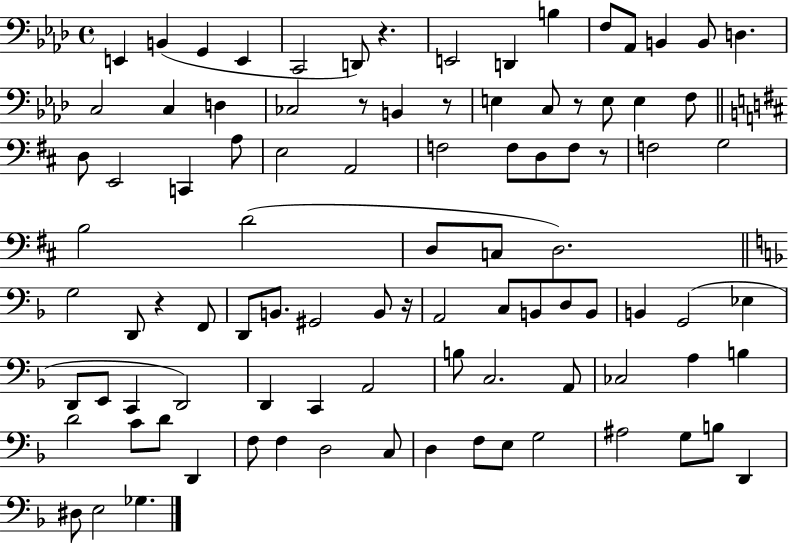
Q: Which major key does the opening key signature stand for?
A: Ab major